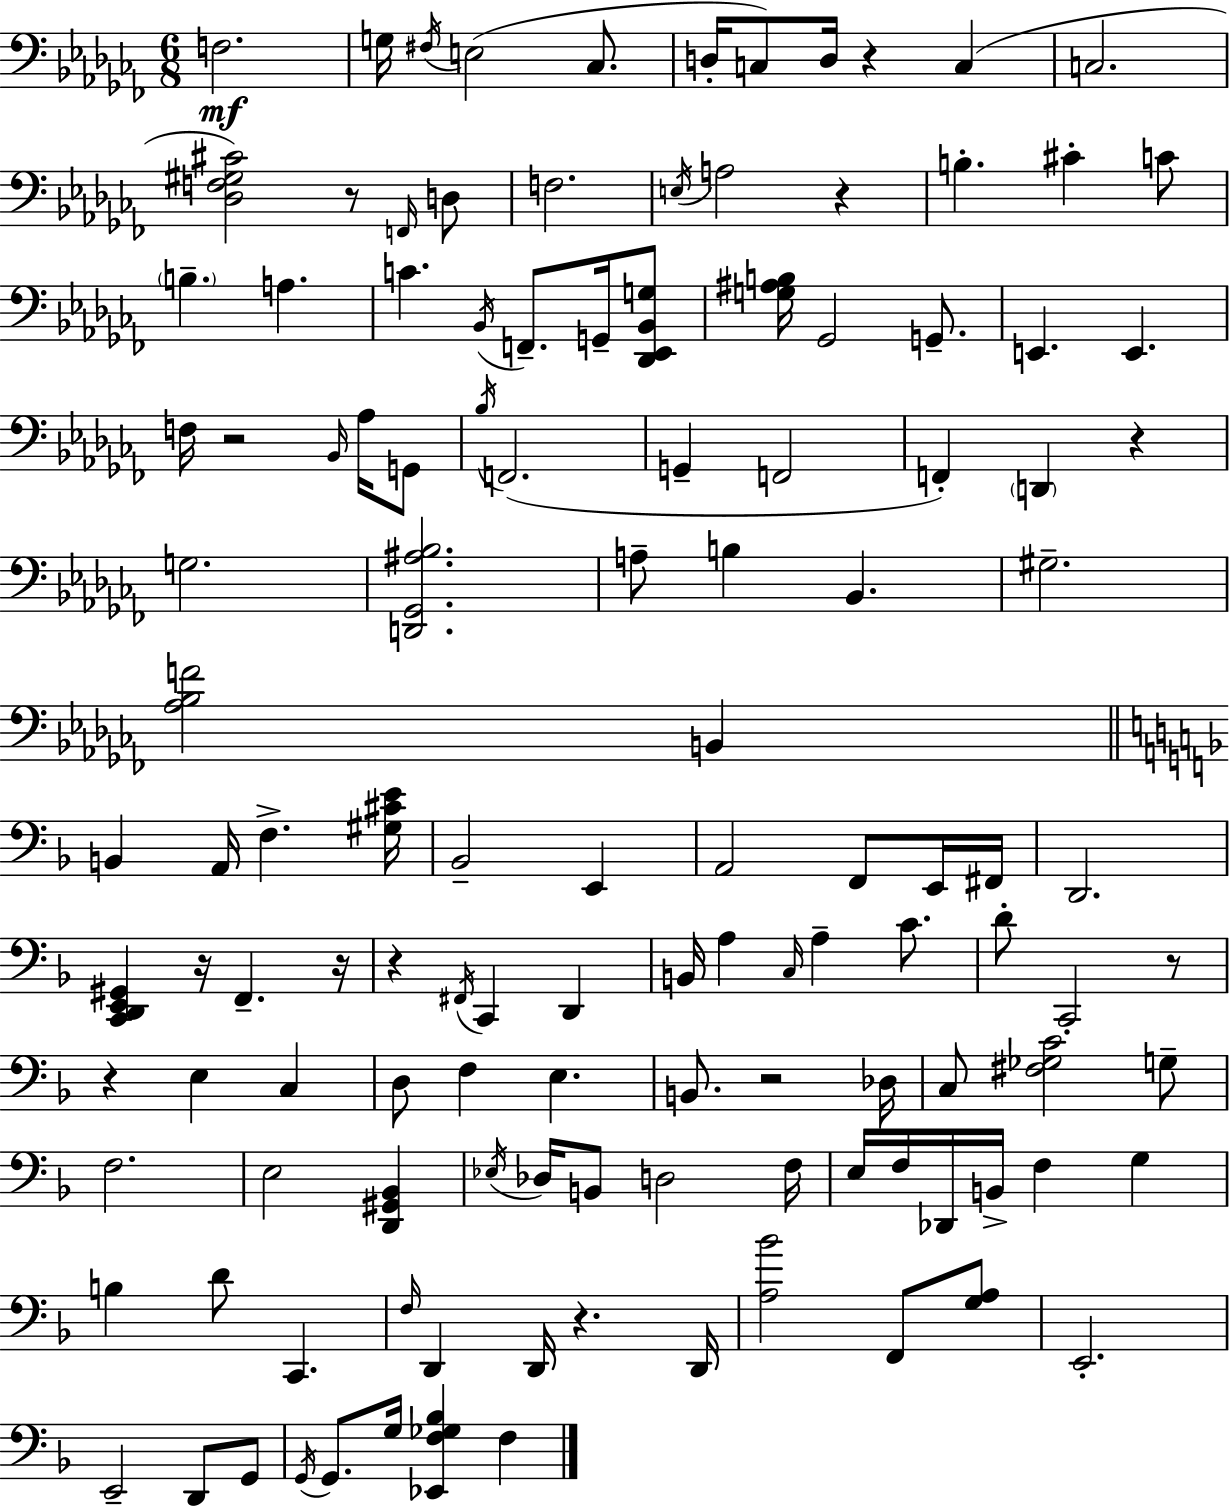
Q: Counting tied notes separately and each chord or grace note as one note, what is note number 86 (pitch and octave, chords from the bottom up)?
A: Eb3